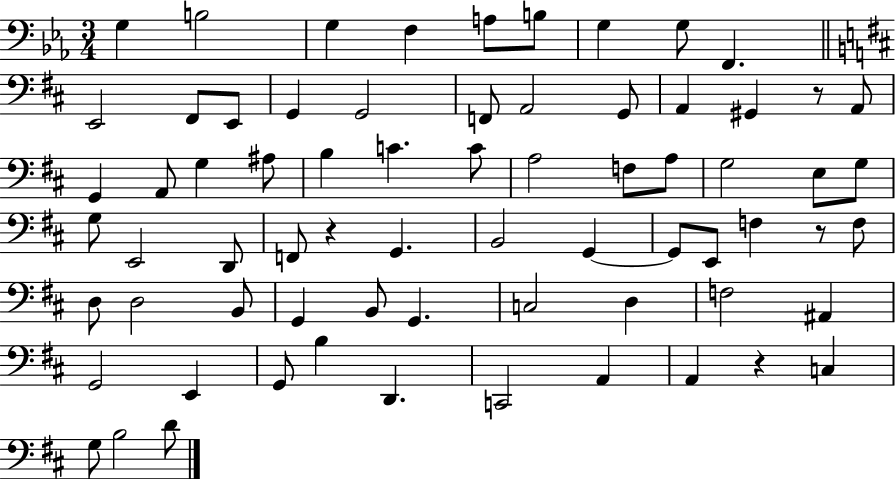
X:1
T:
M:3/4
L:1/8
K:Eb clef=bass
G,2 =B,4 | G,2 F,2 =A, =B, | G,2 G, F,,3 ||
K:D clef=bass
E,,4 F,, E,, | G,,2 G,,4 | =F,, A,,4 G,, | A,,2 ^G,,2 z A,, |
G,,2 A,, G,2 ^A, | B,2 =C3 =C | A,4 =F, A, | G,4 E, G, |
G, E,,4 D,, | =F,, z2 G,,3 | B,,4 G,,2- | G,, E,, =F,2 z =F, |
D, D,4 B,, | G,,2 B,, G,,3 | =C,4 D,2 | =F,4 ^A,,2 |
G,,4 E,,2 | G,, B,2 D,,3 | =C,,4 A,,2 | A,,2 z2 =C,2 |
G, B,4 D |]